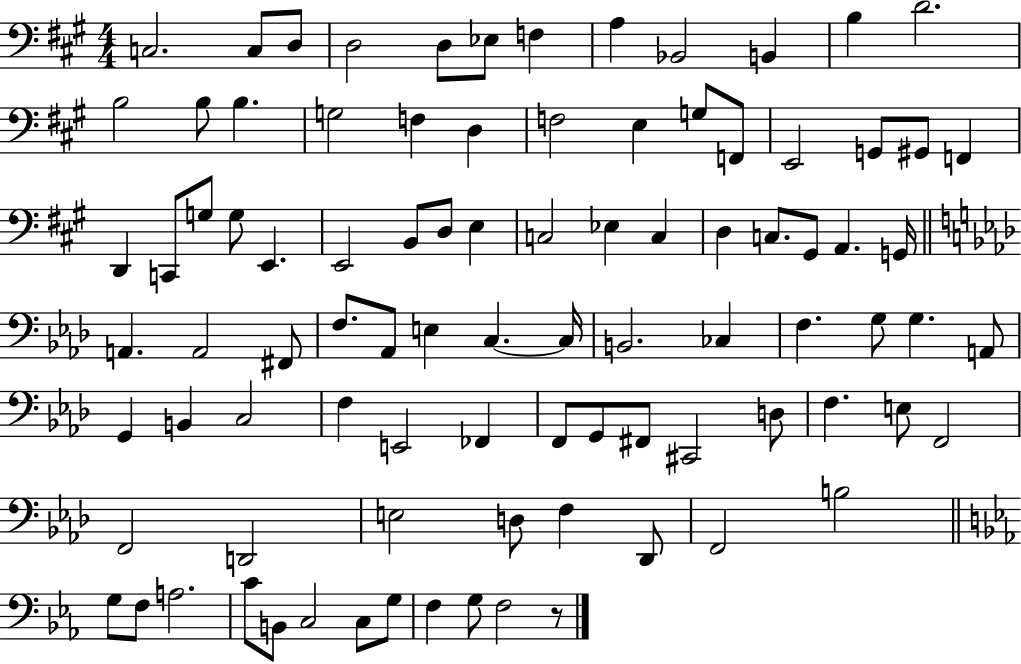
{
  \clef bass
  \numericTimeSignature
  \time 4/4
  \key a \major
  c2. c8 d8 | d2 d8 ees8 f4 | a4 bes,2 b,4 | b4 d'2. | \break b2 b8 b4. | g2 f4 d4 | f2 e4 g8 f,8 | e,2 g,8 gis,8 f,4 | \break d,4 c,8 g8 g8 e,4. | e,2 b,8 d8 e4 | c2 ees4 c4 | d4 c8. gis,8 a,4. g,16 | \break \bar "||" \break \key f \minor a,4. a,2 fis,8 | f8. aes,8 e4 c4.~ c16 | b,2. ces4 | f4. g8 g4. a,8 | \break g,4 b,4 c2 | f4 e,2 fes,4 | f,8 g,8 fis,8 cis,2 d8 | f4. e8 f,2 | \break f,2 d,2 | e2 d8 f4 des,8 | f,2 b2 | \bar "||" \break \key ees \major g8 f8 a2. | c'8 b,8 c2 c8 g8 | f4 g8 f2 r8 | \bar "|."
}